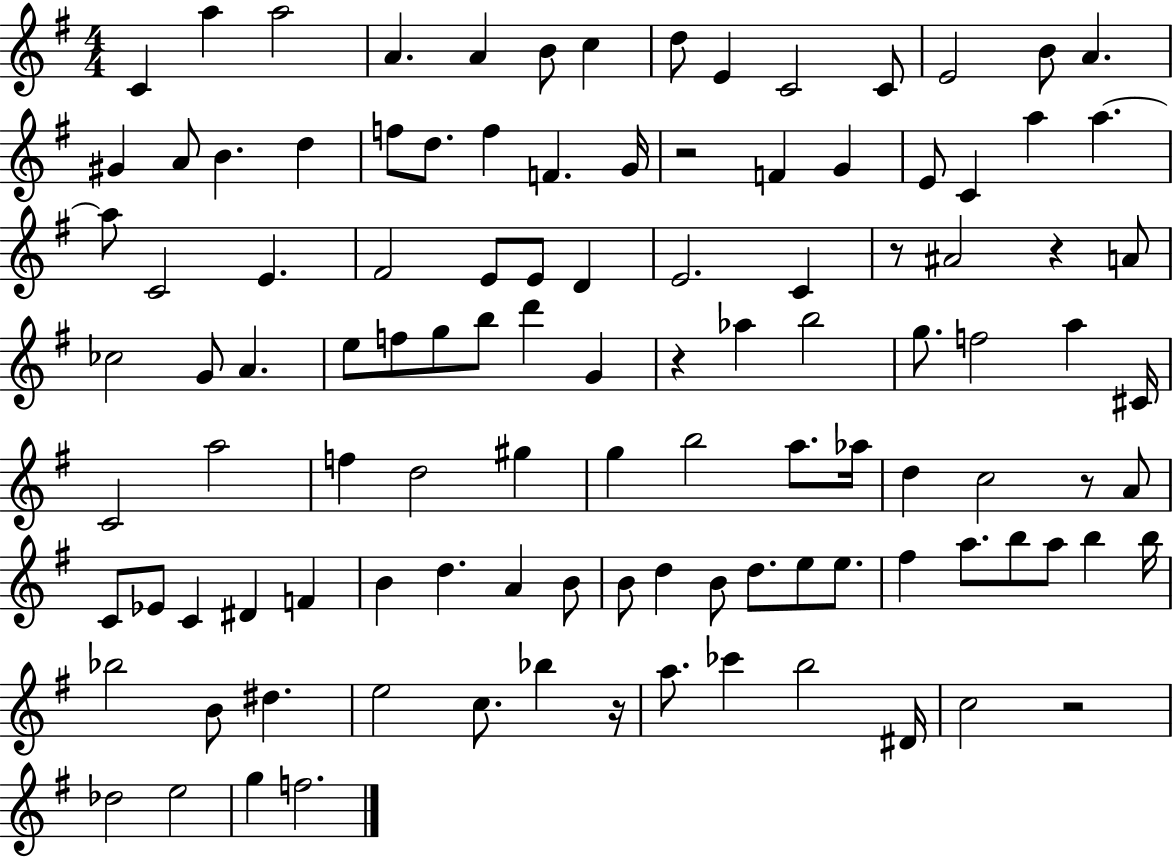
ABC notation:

X:1
T:
M:4/4
L:1/8
K:G
C2 a2 a4 | A3 A2 B c2 | d E2 C4 C | E4 B A3 |
^G2 A B3 d2 | =f d3/2 =f2 =F3 G/2 | z4 =F2 G2 | E C2 a2 a3- |
a C4 E3 | F4 E E D2 | E6 C2 | z ^A4 z2 =A |
_c4 G A3 | e =f g b d'2 G2 | z2 _a2 b4 | g3/2 =f4 a2 ^C/2 |
C4 a4 | =f2 d4 ^g2 | g2 b4 a3/2 _a/2 | d2 c4 z A |
C _E C2 ^D2 =F2 | B2 d3 A2 B | B d2 B d3/2 e e3/2 | f2 a3/2 b a b2 b/2 |
_b4 =B ^d3 | e4 c3/2 _b2 z/2 | a3/2 _c'2 b4 ^D/2 | c4 z4 |
_d4 e4 | g2 =f6 |]